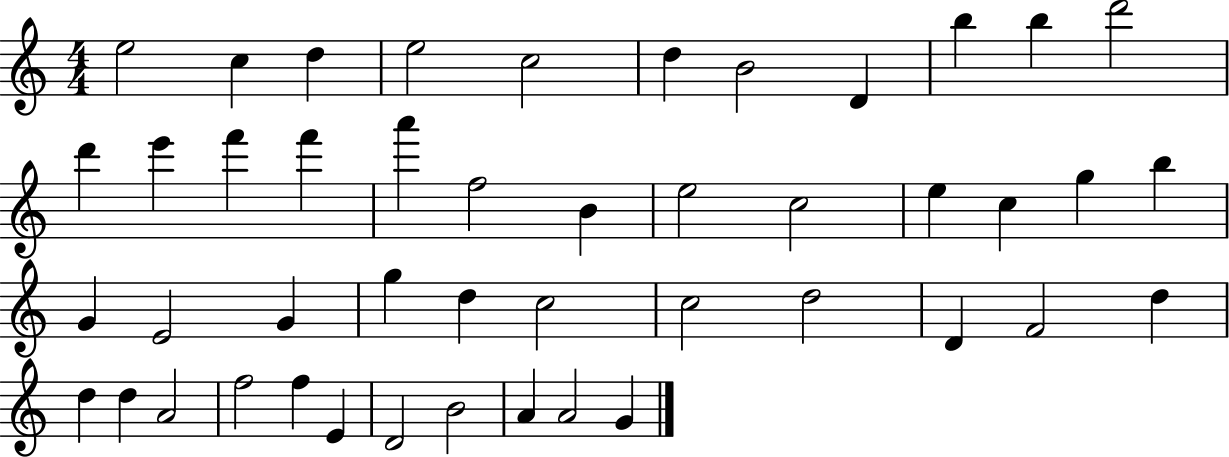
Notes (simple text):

E5/h C5/q D5/q E5/h C5/h D5/q B4/h D4/q B5/q B5/q D6/h D6/q E6/q F6/q F6/q A6/q F5/h B4/q E5/h C5/h E5/q C5/q G5/q B5/q G4/q E4/h G4/q G5/q D5/q C5/h C5/h D5/h D4/q F4/h D5/q D5/q D5/q A4/h F5/h F5/q E4/q D4/h B4/h A4/q A4/h G4/q